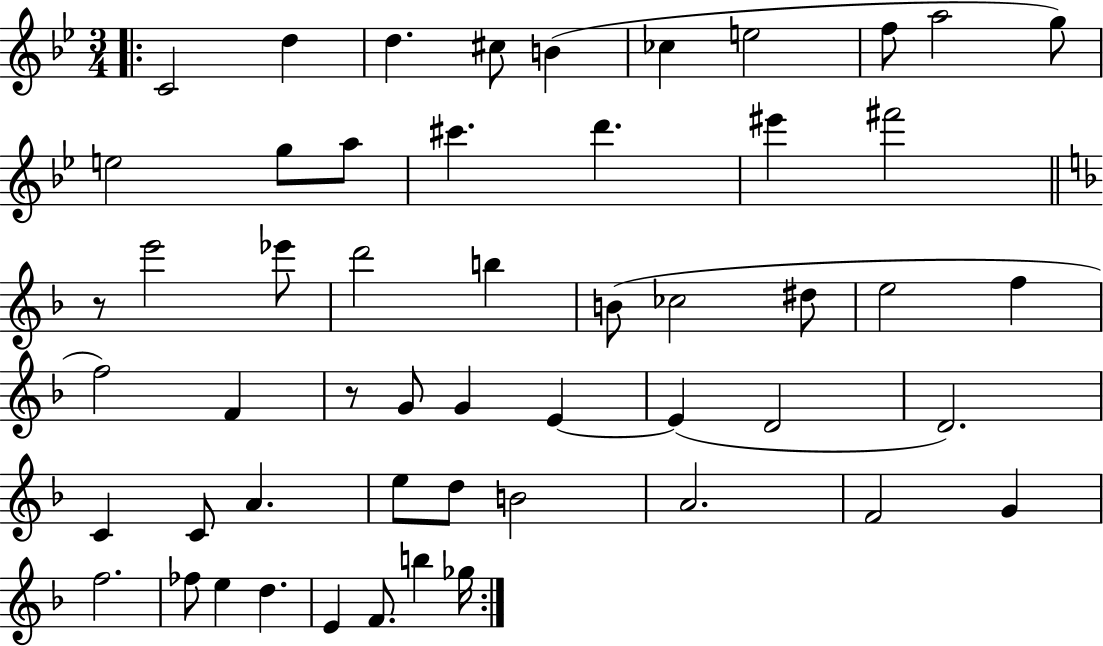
C4/h D5/q D5/q. C#5/e B4/q Cb5/q E5/h F5/e A5/h G5/e E5/h G5/e A5/e C#6/q. D6/q. E#6/q F#6/h R/e E6/h Eb6/e D6/h B5/q B4/e Cb5/h D#5/e E5/h F5/q F5/h F4/q R/e G4/e G4/q E4/q E4/q D4/h D4/h. C4/q C4/e A4/q. E5/e D5/e B4/h A4/h. F4/h G4/q F5/h. Fb5/e E5/q D5/q. E4/q F4/e. B5/q Gb5/s